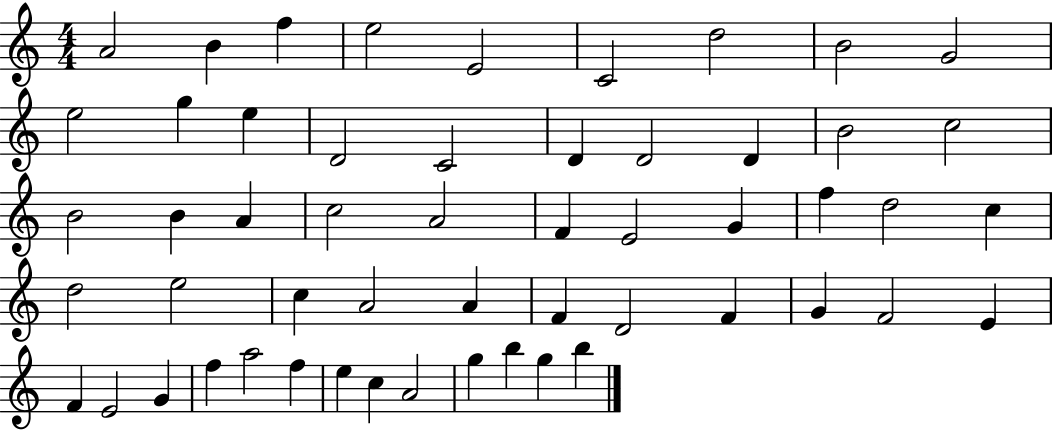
{
  \clef treble
  \numericTimeSignature
  \time 4/4
  \key c \major
  a'2 b'4 f''4 | e''2 e'2 | c'2 d''2 | b'2 g'2 | \break e''2 g''4 e''4 | d'2 c'2 | d'4 d'2 d'4 | b'2 c''2 | \break b'2 b'4 a'4 | c''2 a'2 | f'4 e'2 g'4 | f''4 d''2 c''4 | \break d''2 e''2 | c''4 a'2 a'4 | f'4 d'2 f'4 | g'4 f'2 e'4 | \break f'4 e'2 g'4 | f''4 a''2 f''4 | e''4 c''4 a'2 | g''4 b''4 g''4 b''4 | \break \bar "|."
}